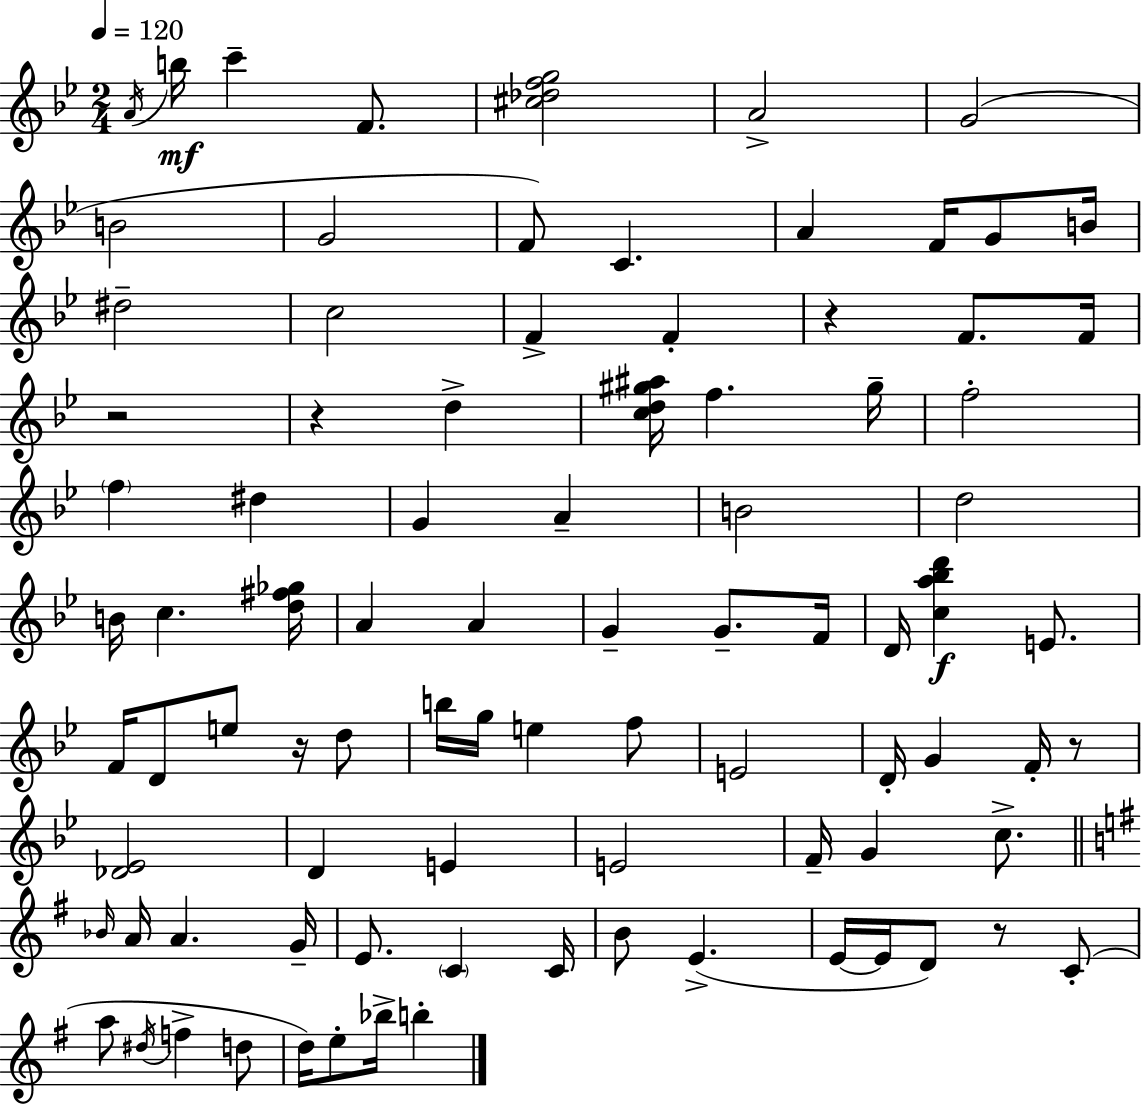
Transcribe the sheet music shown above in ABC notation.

X:1
T:
M:2/4
L:1/8
Q:1/4=120
K:Gm
{/A/2} !mf!=b/2 !tenuto!c'2 F3/2 | [^c_dfg]4 | !accent!A4 | (G4 |
=B4 | G4 | F) C3 | A2 F/2 G =B/2 |
!tenuto!^d4 | c4 | !accent!F2 .F2 | z2 F3/2 F/2 |
z4 | z2 !accent!d2 | [cd^g^a]/2 f3 !tenuto!^g/2 | .f4 |
f2 ^d2 | G2 !tenuto!A2 | =B4 | d4 |
=B/2 c3 [d^f_g]/2 | A2 A2 | !tenuto!G2 !tenuto!G3/2 F/2 | D/2 !f![cabd']2 =E3/2 |
F/2 D =e z/2 d | =b/2 g/2 =e2 f | =E4 | .D/2 G2 .F/2 z |
[_DE]4 | D2 =E2 | =E4 | !tenuto!F/2 G2 !accent!c3/2 ||
K:G
{_B/2} A/2 A3 !tenuto!G/2 | E3/2 C2 C/2 | B (!accent!E3 | E/2- E/2 D) z (.C |
a {/^d/2} !accent!=f2 =d | d/2) .e !accent!_b/2 .=b2 |]